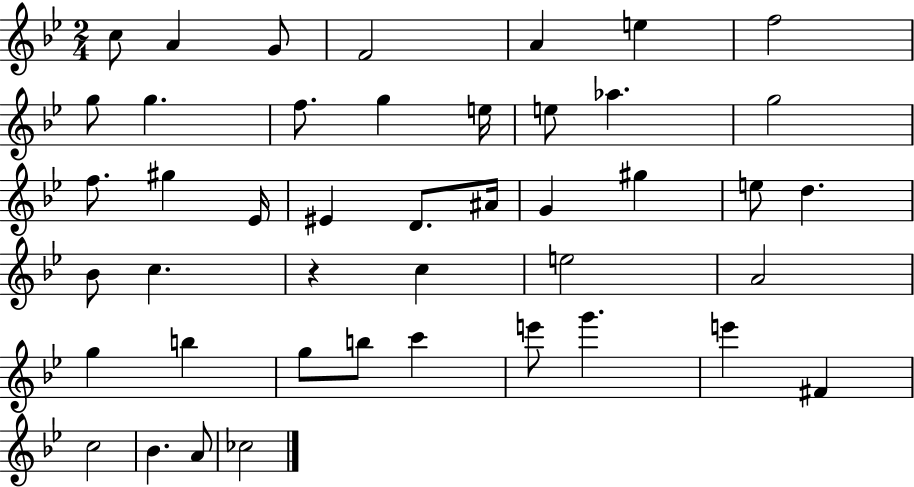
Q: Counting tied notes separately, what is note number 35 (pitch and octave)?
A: C6